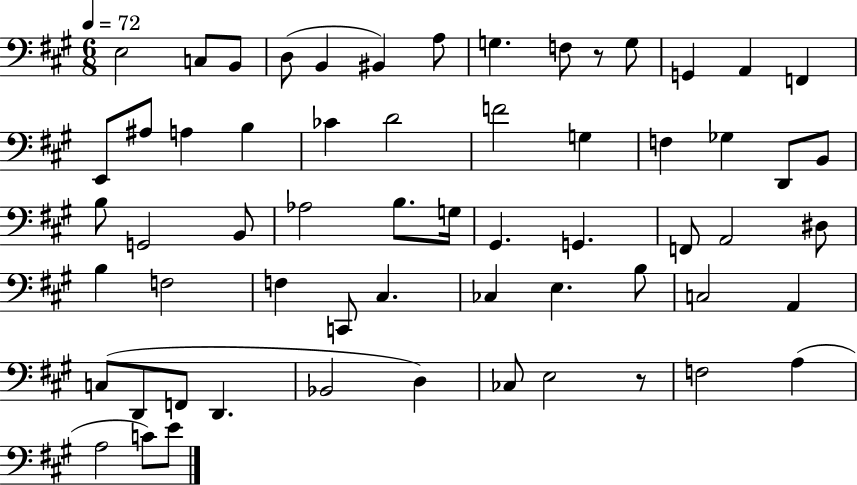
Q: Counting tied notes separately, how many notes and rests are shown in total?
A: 61